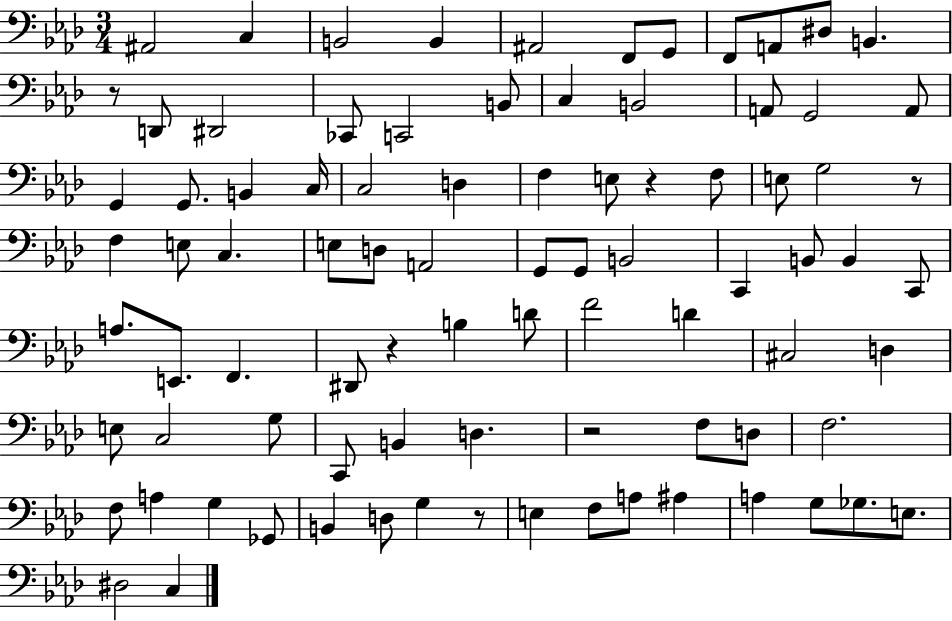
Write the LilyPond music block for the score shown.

{
  \clef bass
  \numericTimeSignature
  \time 3/4
  \key aes \major
  ais,2 c4 | b,2 b,4 | ais,2 f,8 g,8 | f,8 a,8 dis8 b,4. | \break r8 d,8 dis,2 | ces,8 c,2 b,8 | c4 b,2 | a,8 g,2 a,8 | \break g,4 g,8. b,4 c16 | c2 d4 | f4 e8 r4 f8 | e8 g2 r8 | \break f4 e8 c4. | e8 d8 a,2 | g,8 g,8 b,2 | c,4 b,8 b,4 c,8 | \break a8. e,8. f,4. | dis,8 r4 b4 d'8 | f'2 d'4 | cis2 d4 | \break e8 c2 g8 | c,8 b,4 d4. | r2 f8 d8 | f2. | \break f8 a4 g4 ges,8 | b,4 d8 g4 r8 | e4 f8 a8 ais4 | a4 g8 ges8. e8. | \break dis2 c4 | \bar "|."
}